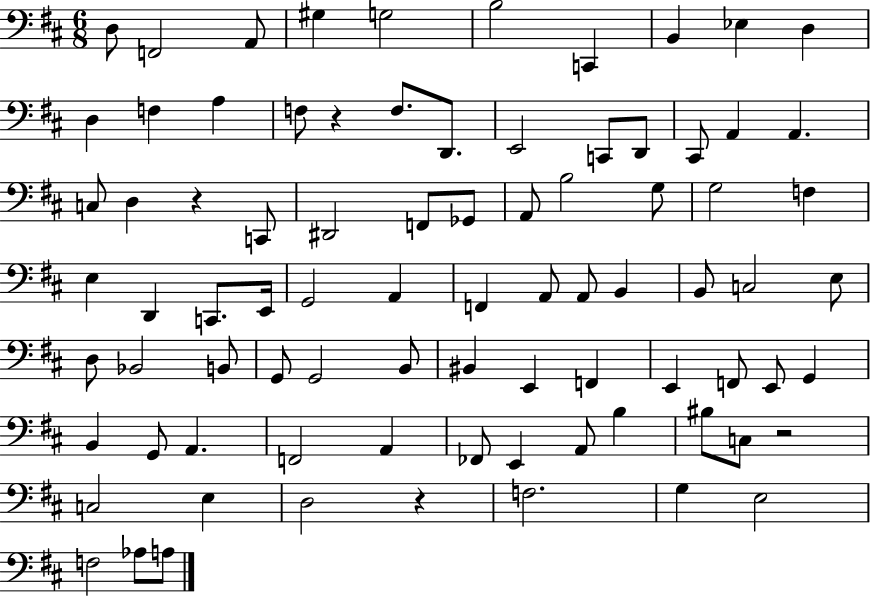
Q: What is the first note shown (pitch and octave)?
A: D3